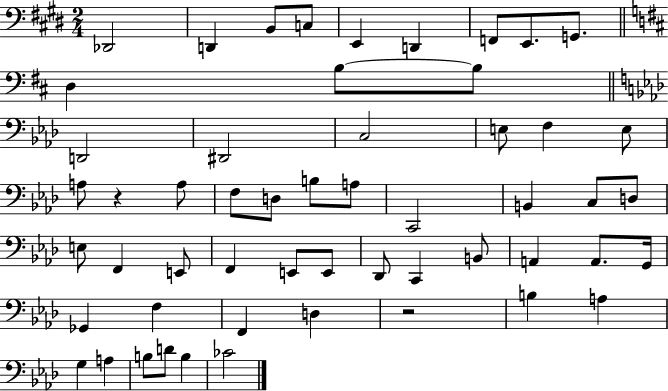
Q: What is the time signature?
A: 2/4